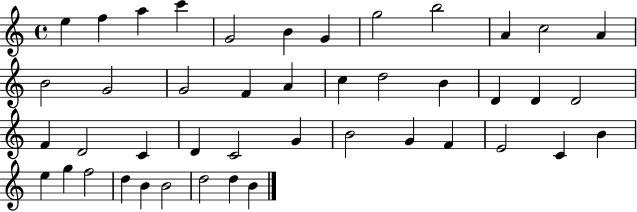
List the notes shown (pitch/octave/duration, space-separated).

E5/q F5/q A5/q C6/q G4/h B4/q G4/q G5/h B5/h A4/q C5/h A4/q B4/h G4/h G4/h F4/q A4/q C5/q D5/h B4/q D4/q D4/q D4/h F4/q D4/h C4/q D4/q C4/h G4/q B4/h G4/q F4/q E4/h C4/q B4/q E5/q G5/q F5/h D5/q B4/q B4/h D5/h D5/q B4/q